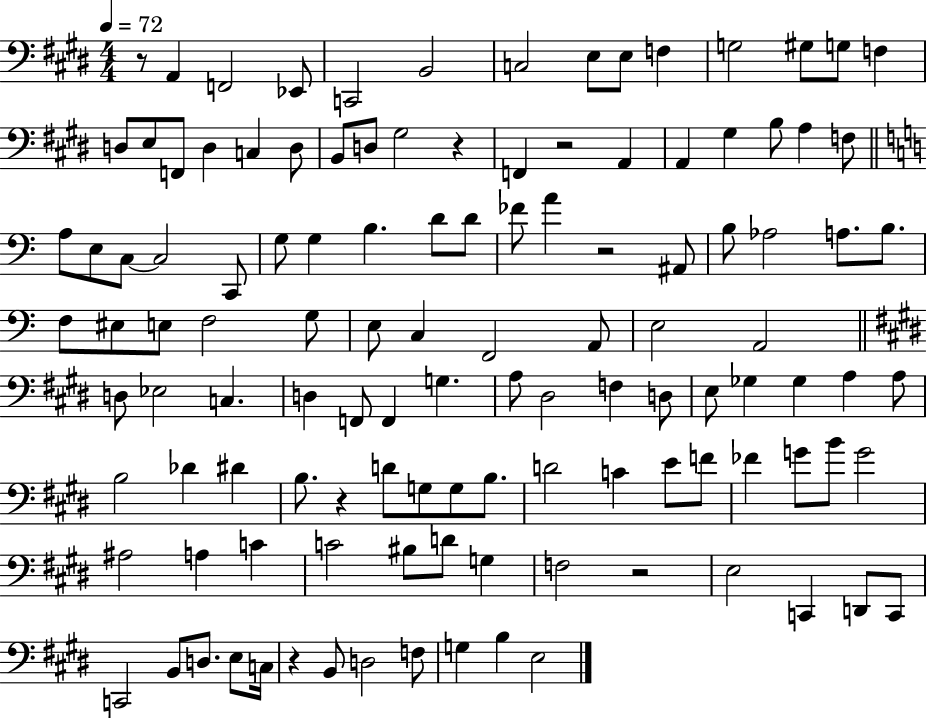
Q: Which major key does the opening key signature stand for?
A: E major